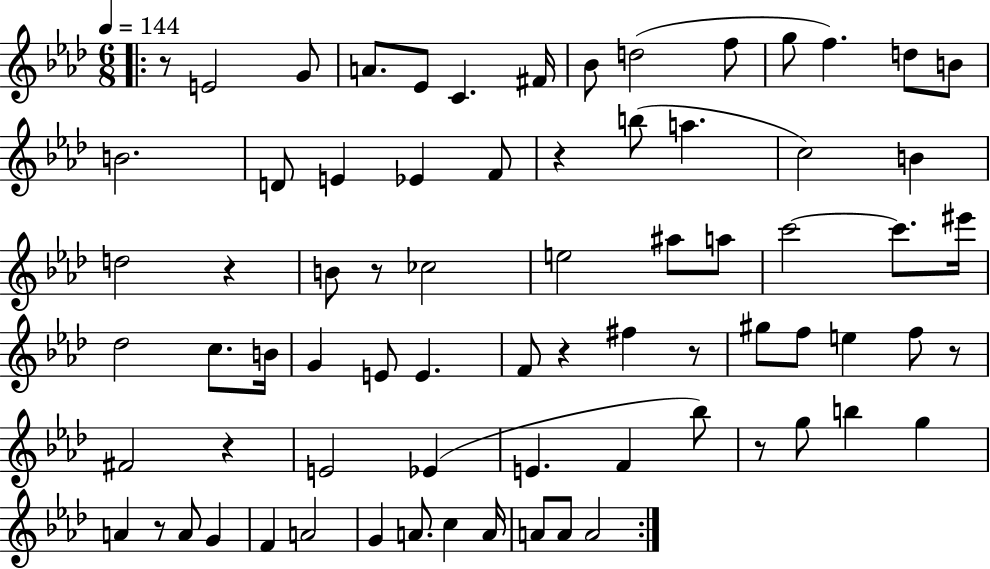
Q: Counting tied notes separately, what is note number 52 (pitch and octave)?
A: G5